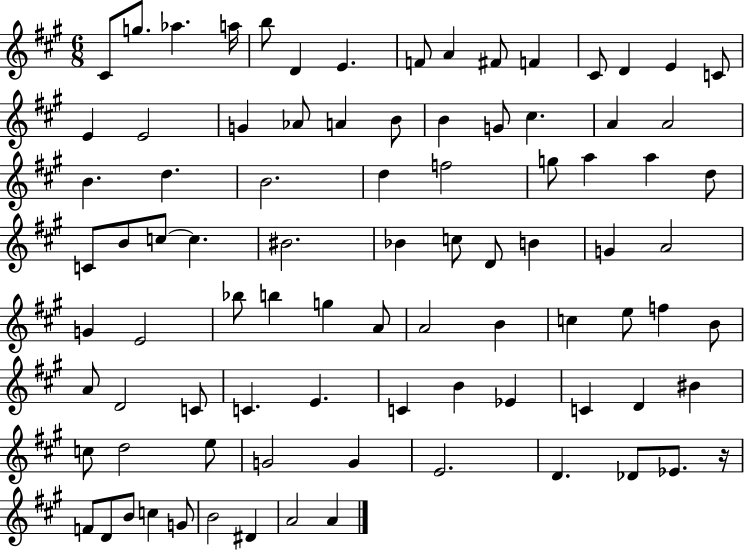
X:1
T:
M:6/8
L:1/8
K:A
C =g3/2 _a3 =a/2 | b D2 E3 | =F A2 ^F =F2 | C D2 E2 =C |
E2 E4 | =G2 _A =A2 B | B2 =G c3 | A2 A4 |
B3 d3 | B6 | d2 =f4 | =g a2 a2 d |
=C B =c- =c3 | ^B6 | _B2 =c D =B2 | =G2 A4 |
=G2 E4 | _b =b2 =g2 A | A4 B2 | =c2 e =f2 B |
A D4 =C | =C3 E3 | =C2 B2 _E2 | =C2 D2 ^B2 |
=c d4 e | =G4 =G2 | E6 | D3 _D _E3/2 z/2 |
=F D B =c2 =G | B4 ^D2 | A4 A2 |]